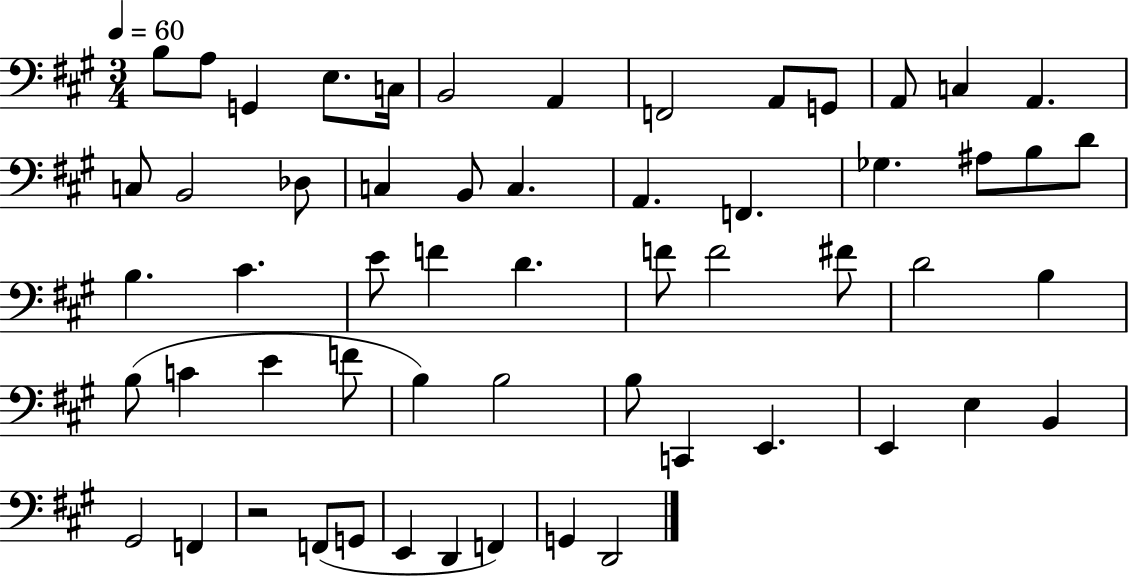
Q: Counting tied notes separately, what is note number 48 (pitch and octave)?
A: G#2